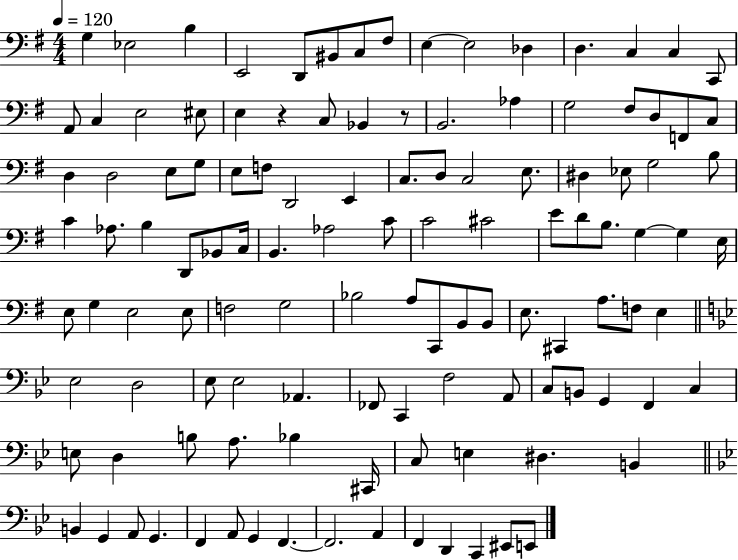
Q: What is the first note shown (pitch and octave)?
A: G3